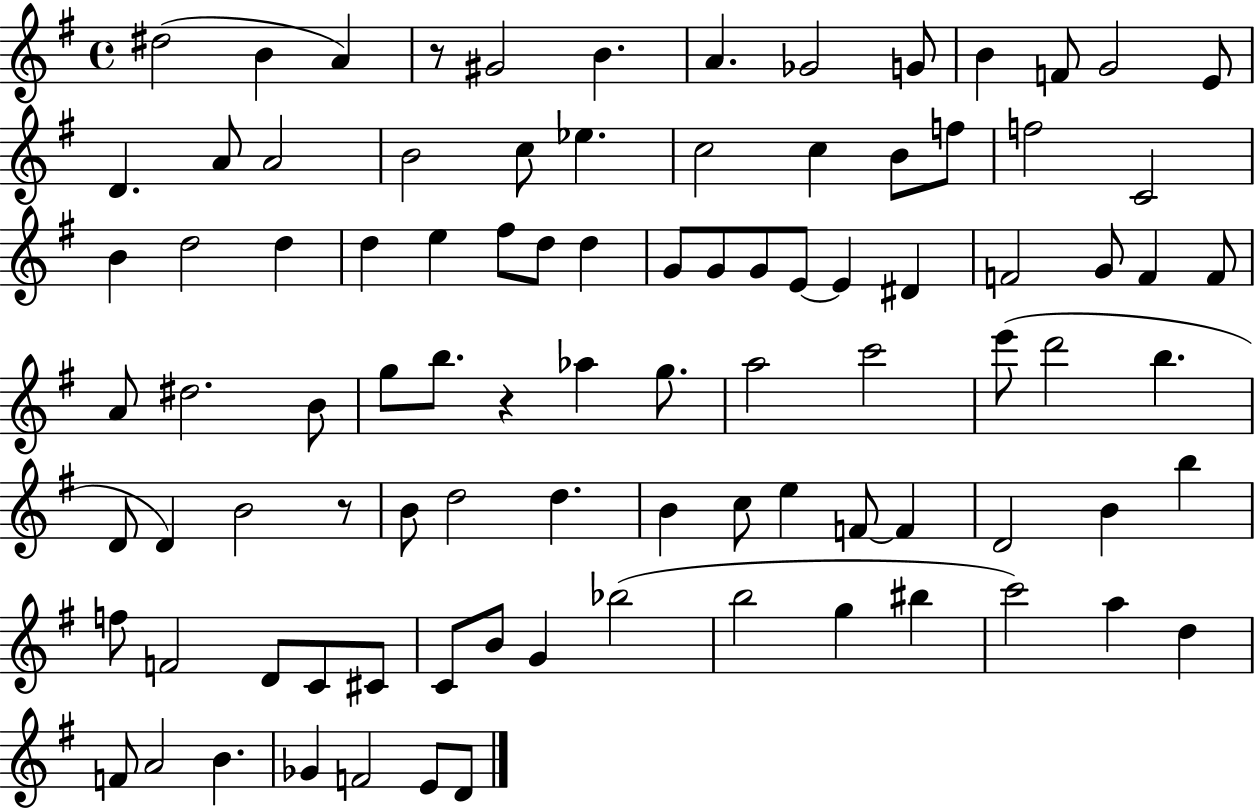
D#5/h B4/q A4/q R/e G#4/h B4/q. A4/q. Gb4/h G4/e B4/q F4/e G4/h E4/e D4/q. A4/e A4/h B4/h C5/e Eb5/q. C5/h C5/q B4/e F5/e F5/h C4/h B4/q D5/h D5/q D5/q E5/q F#5/e D5/e D5/q G4/e G4/e G4/e E4/e E4/q D#4/q F4/h G4/e F4/q F4/e A4/e D#5/h. B4/e G5/e B5/e. R/q Ab5/q G5/e. A5/h C6/h E6/e D6/h B5/q. D4/e D4/q B4/h R/e B4/e D5/h D5/q. B4/q C5/e E5/q F4/e F4/q D4/h B4/q B5/q F5/e F4/h D4/e C4/e C#4/e C4/e B4/e G4/q Bb5/h B5/h G5/q B#5/q C6/h A5/q D5/q F4/e A4/h B4/q. Gb4/q F4/h E4/e D4/e